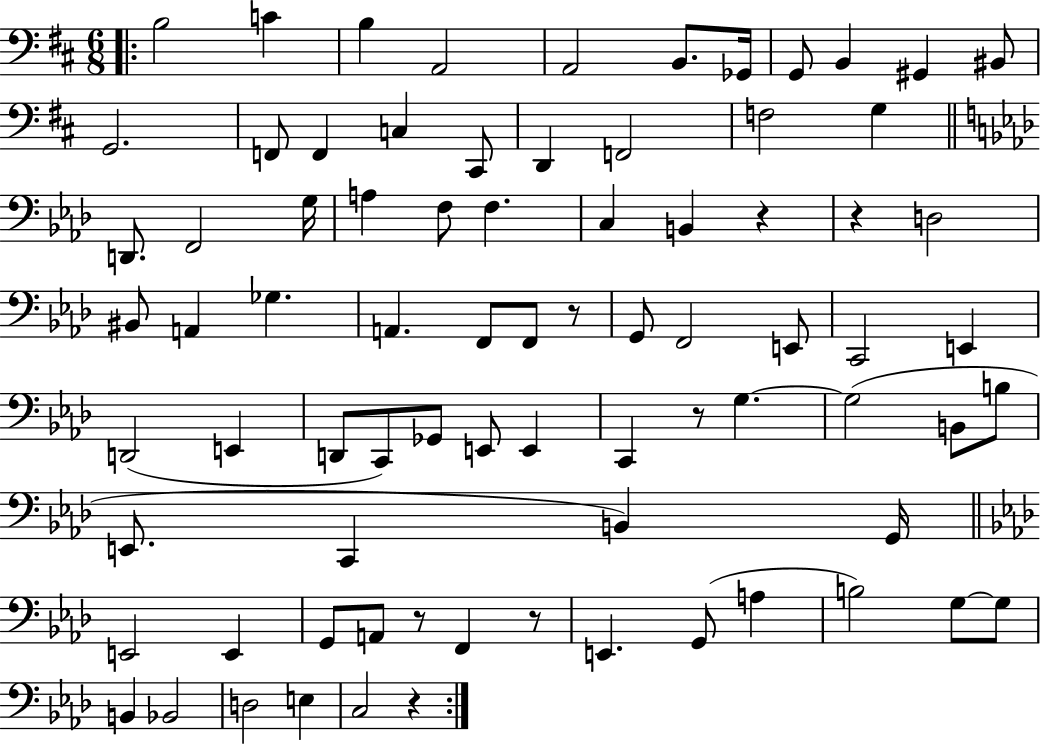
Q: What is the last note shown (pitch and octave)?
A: C3